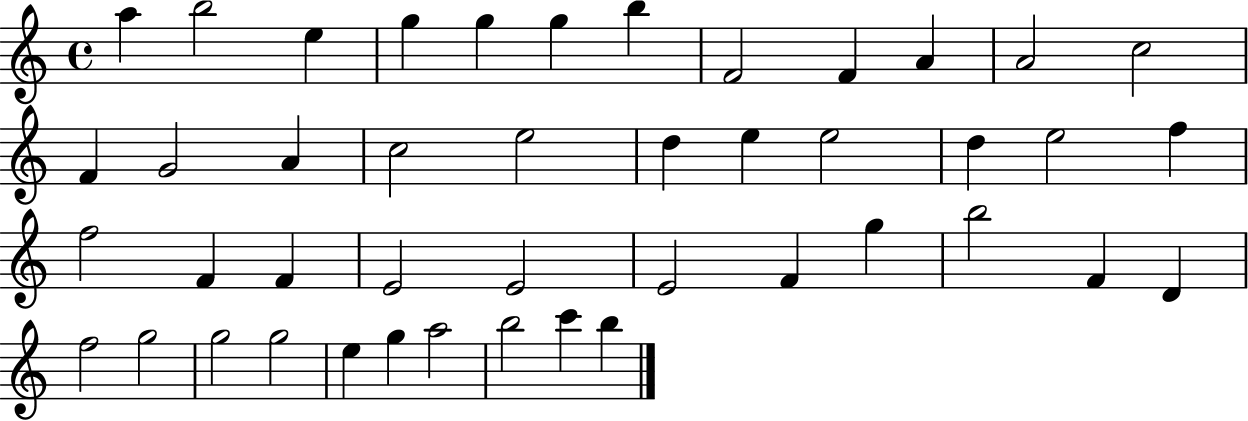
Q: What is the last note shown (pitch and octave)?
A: B5